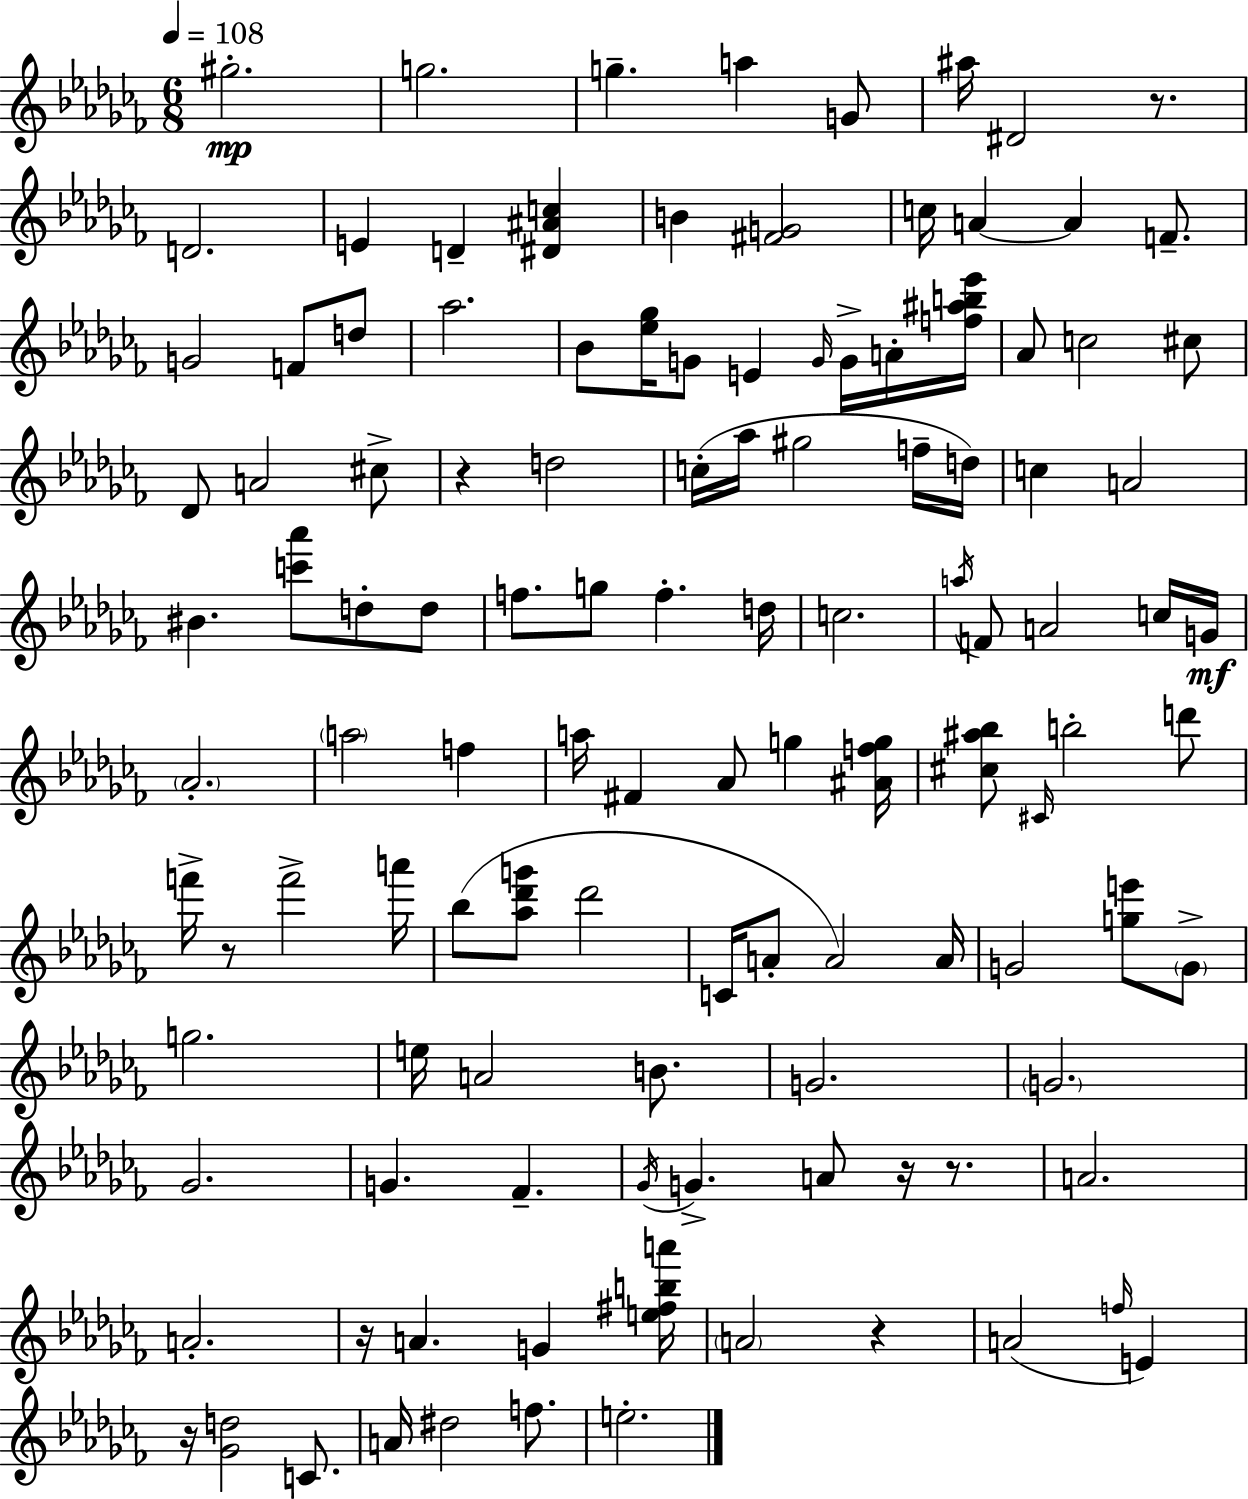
G#5/h. G5/h. G5/q. A5/q G4/e A#5/s D#4/h R/e. D4/h. E4/q D4/q [D#4,A#4,C5]/q B4/q [F#4,G4]/h C5/s A4/q A4/q F4/e. G4/h F4/e D5/e Ab5/h. Bb4/e [Eb5,Gb5]/s G4/e E4/q {G4/s} G4/s A4/s [F5,A#5,B5,Eb6]/s Ab4/e C5/h C#5/e Db4/e A4/h C#5/e R/q D5/h C5/s Ab5/s G#5/h F5/s D5/s C5/q A4/h B#4/q. [C6,Ab6]/e D5/e D5/e F5/e. G5/e F5/q. D5/s C5/h. {A5/s} F4/e A4/h C5/s G4/s Ab4/h. A5/h F5/q A5/s F#4/q Ab4/e G5/q [A#4,F5,G5]/s [C#5,A#5,Bb5]/e {C#4/s} B5/h D6/e F6/s R/e F6/h A6/s Bb5/e [Ab5,Db6,G6]/e Db6/h C4/s A4/e A4/h A4/s G4/h [G5,E6]/e G4/e G5/h. E5/s A4/h B4/e. G4/h. G4/h. Gb4/h. G4/q. Fb4/q. {Gb4/s} G4/q. A4/e R/s R/e. A4/h. A4/h. R/s A4/q. G4/q [E5,F#5,B5,A6]/s A4/h R/q A4/h {F5/s} E4/q R/s [Gb4,D5]/h C4/e. A4/s D#5/h F5/e. E5/h.